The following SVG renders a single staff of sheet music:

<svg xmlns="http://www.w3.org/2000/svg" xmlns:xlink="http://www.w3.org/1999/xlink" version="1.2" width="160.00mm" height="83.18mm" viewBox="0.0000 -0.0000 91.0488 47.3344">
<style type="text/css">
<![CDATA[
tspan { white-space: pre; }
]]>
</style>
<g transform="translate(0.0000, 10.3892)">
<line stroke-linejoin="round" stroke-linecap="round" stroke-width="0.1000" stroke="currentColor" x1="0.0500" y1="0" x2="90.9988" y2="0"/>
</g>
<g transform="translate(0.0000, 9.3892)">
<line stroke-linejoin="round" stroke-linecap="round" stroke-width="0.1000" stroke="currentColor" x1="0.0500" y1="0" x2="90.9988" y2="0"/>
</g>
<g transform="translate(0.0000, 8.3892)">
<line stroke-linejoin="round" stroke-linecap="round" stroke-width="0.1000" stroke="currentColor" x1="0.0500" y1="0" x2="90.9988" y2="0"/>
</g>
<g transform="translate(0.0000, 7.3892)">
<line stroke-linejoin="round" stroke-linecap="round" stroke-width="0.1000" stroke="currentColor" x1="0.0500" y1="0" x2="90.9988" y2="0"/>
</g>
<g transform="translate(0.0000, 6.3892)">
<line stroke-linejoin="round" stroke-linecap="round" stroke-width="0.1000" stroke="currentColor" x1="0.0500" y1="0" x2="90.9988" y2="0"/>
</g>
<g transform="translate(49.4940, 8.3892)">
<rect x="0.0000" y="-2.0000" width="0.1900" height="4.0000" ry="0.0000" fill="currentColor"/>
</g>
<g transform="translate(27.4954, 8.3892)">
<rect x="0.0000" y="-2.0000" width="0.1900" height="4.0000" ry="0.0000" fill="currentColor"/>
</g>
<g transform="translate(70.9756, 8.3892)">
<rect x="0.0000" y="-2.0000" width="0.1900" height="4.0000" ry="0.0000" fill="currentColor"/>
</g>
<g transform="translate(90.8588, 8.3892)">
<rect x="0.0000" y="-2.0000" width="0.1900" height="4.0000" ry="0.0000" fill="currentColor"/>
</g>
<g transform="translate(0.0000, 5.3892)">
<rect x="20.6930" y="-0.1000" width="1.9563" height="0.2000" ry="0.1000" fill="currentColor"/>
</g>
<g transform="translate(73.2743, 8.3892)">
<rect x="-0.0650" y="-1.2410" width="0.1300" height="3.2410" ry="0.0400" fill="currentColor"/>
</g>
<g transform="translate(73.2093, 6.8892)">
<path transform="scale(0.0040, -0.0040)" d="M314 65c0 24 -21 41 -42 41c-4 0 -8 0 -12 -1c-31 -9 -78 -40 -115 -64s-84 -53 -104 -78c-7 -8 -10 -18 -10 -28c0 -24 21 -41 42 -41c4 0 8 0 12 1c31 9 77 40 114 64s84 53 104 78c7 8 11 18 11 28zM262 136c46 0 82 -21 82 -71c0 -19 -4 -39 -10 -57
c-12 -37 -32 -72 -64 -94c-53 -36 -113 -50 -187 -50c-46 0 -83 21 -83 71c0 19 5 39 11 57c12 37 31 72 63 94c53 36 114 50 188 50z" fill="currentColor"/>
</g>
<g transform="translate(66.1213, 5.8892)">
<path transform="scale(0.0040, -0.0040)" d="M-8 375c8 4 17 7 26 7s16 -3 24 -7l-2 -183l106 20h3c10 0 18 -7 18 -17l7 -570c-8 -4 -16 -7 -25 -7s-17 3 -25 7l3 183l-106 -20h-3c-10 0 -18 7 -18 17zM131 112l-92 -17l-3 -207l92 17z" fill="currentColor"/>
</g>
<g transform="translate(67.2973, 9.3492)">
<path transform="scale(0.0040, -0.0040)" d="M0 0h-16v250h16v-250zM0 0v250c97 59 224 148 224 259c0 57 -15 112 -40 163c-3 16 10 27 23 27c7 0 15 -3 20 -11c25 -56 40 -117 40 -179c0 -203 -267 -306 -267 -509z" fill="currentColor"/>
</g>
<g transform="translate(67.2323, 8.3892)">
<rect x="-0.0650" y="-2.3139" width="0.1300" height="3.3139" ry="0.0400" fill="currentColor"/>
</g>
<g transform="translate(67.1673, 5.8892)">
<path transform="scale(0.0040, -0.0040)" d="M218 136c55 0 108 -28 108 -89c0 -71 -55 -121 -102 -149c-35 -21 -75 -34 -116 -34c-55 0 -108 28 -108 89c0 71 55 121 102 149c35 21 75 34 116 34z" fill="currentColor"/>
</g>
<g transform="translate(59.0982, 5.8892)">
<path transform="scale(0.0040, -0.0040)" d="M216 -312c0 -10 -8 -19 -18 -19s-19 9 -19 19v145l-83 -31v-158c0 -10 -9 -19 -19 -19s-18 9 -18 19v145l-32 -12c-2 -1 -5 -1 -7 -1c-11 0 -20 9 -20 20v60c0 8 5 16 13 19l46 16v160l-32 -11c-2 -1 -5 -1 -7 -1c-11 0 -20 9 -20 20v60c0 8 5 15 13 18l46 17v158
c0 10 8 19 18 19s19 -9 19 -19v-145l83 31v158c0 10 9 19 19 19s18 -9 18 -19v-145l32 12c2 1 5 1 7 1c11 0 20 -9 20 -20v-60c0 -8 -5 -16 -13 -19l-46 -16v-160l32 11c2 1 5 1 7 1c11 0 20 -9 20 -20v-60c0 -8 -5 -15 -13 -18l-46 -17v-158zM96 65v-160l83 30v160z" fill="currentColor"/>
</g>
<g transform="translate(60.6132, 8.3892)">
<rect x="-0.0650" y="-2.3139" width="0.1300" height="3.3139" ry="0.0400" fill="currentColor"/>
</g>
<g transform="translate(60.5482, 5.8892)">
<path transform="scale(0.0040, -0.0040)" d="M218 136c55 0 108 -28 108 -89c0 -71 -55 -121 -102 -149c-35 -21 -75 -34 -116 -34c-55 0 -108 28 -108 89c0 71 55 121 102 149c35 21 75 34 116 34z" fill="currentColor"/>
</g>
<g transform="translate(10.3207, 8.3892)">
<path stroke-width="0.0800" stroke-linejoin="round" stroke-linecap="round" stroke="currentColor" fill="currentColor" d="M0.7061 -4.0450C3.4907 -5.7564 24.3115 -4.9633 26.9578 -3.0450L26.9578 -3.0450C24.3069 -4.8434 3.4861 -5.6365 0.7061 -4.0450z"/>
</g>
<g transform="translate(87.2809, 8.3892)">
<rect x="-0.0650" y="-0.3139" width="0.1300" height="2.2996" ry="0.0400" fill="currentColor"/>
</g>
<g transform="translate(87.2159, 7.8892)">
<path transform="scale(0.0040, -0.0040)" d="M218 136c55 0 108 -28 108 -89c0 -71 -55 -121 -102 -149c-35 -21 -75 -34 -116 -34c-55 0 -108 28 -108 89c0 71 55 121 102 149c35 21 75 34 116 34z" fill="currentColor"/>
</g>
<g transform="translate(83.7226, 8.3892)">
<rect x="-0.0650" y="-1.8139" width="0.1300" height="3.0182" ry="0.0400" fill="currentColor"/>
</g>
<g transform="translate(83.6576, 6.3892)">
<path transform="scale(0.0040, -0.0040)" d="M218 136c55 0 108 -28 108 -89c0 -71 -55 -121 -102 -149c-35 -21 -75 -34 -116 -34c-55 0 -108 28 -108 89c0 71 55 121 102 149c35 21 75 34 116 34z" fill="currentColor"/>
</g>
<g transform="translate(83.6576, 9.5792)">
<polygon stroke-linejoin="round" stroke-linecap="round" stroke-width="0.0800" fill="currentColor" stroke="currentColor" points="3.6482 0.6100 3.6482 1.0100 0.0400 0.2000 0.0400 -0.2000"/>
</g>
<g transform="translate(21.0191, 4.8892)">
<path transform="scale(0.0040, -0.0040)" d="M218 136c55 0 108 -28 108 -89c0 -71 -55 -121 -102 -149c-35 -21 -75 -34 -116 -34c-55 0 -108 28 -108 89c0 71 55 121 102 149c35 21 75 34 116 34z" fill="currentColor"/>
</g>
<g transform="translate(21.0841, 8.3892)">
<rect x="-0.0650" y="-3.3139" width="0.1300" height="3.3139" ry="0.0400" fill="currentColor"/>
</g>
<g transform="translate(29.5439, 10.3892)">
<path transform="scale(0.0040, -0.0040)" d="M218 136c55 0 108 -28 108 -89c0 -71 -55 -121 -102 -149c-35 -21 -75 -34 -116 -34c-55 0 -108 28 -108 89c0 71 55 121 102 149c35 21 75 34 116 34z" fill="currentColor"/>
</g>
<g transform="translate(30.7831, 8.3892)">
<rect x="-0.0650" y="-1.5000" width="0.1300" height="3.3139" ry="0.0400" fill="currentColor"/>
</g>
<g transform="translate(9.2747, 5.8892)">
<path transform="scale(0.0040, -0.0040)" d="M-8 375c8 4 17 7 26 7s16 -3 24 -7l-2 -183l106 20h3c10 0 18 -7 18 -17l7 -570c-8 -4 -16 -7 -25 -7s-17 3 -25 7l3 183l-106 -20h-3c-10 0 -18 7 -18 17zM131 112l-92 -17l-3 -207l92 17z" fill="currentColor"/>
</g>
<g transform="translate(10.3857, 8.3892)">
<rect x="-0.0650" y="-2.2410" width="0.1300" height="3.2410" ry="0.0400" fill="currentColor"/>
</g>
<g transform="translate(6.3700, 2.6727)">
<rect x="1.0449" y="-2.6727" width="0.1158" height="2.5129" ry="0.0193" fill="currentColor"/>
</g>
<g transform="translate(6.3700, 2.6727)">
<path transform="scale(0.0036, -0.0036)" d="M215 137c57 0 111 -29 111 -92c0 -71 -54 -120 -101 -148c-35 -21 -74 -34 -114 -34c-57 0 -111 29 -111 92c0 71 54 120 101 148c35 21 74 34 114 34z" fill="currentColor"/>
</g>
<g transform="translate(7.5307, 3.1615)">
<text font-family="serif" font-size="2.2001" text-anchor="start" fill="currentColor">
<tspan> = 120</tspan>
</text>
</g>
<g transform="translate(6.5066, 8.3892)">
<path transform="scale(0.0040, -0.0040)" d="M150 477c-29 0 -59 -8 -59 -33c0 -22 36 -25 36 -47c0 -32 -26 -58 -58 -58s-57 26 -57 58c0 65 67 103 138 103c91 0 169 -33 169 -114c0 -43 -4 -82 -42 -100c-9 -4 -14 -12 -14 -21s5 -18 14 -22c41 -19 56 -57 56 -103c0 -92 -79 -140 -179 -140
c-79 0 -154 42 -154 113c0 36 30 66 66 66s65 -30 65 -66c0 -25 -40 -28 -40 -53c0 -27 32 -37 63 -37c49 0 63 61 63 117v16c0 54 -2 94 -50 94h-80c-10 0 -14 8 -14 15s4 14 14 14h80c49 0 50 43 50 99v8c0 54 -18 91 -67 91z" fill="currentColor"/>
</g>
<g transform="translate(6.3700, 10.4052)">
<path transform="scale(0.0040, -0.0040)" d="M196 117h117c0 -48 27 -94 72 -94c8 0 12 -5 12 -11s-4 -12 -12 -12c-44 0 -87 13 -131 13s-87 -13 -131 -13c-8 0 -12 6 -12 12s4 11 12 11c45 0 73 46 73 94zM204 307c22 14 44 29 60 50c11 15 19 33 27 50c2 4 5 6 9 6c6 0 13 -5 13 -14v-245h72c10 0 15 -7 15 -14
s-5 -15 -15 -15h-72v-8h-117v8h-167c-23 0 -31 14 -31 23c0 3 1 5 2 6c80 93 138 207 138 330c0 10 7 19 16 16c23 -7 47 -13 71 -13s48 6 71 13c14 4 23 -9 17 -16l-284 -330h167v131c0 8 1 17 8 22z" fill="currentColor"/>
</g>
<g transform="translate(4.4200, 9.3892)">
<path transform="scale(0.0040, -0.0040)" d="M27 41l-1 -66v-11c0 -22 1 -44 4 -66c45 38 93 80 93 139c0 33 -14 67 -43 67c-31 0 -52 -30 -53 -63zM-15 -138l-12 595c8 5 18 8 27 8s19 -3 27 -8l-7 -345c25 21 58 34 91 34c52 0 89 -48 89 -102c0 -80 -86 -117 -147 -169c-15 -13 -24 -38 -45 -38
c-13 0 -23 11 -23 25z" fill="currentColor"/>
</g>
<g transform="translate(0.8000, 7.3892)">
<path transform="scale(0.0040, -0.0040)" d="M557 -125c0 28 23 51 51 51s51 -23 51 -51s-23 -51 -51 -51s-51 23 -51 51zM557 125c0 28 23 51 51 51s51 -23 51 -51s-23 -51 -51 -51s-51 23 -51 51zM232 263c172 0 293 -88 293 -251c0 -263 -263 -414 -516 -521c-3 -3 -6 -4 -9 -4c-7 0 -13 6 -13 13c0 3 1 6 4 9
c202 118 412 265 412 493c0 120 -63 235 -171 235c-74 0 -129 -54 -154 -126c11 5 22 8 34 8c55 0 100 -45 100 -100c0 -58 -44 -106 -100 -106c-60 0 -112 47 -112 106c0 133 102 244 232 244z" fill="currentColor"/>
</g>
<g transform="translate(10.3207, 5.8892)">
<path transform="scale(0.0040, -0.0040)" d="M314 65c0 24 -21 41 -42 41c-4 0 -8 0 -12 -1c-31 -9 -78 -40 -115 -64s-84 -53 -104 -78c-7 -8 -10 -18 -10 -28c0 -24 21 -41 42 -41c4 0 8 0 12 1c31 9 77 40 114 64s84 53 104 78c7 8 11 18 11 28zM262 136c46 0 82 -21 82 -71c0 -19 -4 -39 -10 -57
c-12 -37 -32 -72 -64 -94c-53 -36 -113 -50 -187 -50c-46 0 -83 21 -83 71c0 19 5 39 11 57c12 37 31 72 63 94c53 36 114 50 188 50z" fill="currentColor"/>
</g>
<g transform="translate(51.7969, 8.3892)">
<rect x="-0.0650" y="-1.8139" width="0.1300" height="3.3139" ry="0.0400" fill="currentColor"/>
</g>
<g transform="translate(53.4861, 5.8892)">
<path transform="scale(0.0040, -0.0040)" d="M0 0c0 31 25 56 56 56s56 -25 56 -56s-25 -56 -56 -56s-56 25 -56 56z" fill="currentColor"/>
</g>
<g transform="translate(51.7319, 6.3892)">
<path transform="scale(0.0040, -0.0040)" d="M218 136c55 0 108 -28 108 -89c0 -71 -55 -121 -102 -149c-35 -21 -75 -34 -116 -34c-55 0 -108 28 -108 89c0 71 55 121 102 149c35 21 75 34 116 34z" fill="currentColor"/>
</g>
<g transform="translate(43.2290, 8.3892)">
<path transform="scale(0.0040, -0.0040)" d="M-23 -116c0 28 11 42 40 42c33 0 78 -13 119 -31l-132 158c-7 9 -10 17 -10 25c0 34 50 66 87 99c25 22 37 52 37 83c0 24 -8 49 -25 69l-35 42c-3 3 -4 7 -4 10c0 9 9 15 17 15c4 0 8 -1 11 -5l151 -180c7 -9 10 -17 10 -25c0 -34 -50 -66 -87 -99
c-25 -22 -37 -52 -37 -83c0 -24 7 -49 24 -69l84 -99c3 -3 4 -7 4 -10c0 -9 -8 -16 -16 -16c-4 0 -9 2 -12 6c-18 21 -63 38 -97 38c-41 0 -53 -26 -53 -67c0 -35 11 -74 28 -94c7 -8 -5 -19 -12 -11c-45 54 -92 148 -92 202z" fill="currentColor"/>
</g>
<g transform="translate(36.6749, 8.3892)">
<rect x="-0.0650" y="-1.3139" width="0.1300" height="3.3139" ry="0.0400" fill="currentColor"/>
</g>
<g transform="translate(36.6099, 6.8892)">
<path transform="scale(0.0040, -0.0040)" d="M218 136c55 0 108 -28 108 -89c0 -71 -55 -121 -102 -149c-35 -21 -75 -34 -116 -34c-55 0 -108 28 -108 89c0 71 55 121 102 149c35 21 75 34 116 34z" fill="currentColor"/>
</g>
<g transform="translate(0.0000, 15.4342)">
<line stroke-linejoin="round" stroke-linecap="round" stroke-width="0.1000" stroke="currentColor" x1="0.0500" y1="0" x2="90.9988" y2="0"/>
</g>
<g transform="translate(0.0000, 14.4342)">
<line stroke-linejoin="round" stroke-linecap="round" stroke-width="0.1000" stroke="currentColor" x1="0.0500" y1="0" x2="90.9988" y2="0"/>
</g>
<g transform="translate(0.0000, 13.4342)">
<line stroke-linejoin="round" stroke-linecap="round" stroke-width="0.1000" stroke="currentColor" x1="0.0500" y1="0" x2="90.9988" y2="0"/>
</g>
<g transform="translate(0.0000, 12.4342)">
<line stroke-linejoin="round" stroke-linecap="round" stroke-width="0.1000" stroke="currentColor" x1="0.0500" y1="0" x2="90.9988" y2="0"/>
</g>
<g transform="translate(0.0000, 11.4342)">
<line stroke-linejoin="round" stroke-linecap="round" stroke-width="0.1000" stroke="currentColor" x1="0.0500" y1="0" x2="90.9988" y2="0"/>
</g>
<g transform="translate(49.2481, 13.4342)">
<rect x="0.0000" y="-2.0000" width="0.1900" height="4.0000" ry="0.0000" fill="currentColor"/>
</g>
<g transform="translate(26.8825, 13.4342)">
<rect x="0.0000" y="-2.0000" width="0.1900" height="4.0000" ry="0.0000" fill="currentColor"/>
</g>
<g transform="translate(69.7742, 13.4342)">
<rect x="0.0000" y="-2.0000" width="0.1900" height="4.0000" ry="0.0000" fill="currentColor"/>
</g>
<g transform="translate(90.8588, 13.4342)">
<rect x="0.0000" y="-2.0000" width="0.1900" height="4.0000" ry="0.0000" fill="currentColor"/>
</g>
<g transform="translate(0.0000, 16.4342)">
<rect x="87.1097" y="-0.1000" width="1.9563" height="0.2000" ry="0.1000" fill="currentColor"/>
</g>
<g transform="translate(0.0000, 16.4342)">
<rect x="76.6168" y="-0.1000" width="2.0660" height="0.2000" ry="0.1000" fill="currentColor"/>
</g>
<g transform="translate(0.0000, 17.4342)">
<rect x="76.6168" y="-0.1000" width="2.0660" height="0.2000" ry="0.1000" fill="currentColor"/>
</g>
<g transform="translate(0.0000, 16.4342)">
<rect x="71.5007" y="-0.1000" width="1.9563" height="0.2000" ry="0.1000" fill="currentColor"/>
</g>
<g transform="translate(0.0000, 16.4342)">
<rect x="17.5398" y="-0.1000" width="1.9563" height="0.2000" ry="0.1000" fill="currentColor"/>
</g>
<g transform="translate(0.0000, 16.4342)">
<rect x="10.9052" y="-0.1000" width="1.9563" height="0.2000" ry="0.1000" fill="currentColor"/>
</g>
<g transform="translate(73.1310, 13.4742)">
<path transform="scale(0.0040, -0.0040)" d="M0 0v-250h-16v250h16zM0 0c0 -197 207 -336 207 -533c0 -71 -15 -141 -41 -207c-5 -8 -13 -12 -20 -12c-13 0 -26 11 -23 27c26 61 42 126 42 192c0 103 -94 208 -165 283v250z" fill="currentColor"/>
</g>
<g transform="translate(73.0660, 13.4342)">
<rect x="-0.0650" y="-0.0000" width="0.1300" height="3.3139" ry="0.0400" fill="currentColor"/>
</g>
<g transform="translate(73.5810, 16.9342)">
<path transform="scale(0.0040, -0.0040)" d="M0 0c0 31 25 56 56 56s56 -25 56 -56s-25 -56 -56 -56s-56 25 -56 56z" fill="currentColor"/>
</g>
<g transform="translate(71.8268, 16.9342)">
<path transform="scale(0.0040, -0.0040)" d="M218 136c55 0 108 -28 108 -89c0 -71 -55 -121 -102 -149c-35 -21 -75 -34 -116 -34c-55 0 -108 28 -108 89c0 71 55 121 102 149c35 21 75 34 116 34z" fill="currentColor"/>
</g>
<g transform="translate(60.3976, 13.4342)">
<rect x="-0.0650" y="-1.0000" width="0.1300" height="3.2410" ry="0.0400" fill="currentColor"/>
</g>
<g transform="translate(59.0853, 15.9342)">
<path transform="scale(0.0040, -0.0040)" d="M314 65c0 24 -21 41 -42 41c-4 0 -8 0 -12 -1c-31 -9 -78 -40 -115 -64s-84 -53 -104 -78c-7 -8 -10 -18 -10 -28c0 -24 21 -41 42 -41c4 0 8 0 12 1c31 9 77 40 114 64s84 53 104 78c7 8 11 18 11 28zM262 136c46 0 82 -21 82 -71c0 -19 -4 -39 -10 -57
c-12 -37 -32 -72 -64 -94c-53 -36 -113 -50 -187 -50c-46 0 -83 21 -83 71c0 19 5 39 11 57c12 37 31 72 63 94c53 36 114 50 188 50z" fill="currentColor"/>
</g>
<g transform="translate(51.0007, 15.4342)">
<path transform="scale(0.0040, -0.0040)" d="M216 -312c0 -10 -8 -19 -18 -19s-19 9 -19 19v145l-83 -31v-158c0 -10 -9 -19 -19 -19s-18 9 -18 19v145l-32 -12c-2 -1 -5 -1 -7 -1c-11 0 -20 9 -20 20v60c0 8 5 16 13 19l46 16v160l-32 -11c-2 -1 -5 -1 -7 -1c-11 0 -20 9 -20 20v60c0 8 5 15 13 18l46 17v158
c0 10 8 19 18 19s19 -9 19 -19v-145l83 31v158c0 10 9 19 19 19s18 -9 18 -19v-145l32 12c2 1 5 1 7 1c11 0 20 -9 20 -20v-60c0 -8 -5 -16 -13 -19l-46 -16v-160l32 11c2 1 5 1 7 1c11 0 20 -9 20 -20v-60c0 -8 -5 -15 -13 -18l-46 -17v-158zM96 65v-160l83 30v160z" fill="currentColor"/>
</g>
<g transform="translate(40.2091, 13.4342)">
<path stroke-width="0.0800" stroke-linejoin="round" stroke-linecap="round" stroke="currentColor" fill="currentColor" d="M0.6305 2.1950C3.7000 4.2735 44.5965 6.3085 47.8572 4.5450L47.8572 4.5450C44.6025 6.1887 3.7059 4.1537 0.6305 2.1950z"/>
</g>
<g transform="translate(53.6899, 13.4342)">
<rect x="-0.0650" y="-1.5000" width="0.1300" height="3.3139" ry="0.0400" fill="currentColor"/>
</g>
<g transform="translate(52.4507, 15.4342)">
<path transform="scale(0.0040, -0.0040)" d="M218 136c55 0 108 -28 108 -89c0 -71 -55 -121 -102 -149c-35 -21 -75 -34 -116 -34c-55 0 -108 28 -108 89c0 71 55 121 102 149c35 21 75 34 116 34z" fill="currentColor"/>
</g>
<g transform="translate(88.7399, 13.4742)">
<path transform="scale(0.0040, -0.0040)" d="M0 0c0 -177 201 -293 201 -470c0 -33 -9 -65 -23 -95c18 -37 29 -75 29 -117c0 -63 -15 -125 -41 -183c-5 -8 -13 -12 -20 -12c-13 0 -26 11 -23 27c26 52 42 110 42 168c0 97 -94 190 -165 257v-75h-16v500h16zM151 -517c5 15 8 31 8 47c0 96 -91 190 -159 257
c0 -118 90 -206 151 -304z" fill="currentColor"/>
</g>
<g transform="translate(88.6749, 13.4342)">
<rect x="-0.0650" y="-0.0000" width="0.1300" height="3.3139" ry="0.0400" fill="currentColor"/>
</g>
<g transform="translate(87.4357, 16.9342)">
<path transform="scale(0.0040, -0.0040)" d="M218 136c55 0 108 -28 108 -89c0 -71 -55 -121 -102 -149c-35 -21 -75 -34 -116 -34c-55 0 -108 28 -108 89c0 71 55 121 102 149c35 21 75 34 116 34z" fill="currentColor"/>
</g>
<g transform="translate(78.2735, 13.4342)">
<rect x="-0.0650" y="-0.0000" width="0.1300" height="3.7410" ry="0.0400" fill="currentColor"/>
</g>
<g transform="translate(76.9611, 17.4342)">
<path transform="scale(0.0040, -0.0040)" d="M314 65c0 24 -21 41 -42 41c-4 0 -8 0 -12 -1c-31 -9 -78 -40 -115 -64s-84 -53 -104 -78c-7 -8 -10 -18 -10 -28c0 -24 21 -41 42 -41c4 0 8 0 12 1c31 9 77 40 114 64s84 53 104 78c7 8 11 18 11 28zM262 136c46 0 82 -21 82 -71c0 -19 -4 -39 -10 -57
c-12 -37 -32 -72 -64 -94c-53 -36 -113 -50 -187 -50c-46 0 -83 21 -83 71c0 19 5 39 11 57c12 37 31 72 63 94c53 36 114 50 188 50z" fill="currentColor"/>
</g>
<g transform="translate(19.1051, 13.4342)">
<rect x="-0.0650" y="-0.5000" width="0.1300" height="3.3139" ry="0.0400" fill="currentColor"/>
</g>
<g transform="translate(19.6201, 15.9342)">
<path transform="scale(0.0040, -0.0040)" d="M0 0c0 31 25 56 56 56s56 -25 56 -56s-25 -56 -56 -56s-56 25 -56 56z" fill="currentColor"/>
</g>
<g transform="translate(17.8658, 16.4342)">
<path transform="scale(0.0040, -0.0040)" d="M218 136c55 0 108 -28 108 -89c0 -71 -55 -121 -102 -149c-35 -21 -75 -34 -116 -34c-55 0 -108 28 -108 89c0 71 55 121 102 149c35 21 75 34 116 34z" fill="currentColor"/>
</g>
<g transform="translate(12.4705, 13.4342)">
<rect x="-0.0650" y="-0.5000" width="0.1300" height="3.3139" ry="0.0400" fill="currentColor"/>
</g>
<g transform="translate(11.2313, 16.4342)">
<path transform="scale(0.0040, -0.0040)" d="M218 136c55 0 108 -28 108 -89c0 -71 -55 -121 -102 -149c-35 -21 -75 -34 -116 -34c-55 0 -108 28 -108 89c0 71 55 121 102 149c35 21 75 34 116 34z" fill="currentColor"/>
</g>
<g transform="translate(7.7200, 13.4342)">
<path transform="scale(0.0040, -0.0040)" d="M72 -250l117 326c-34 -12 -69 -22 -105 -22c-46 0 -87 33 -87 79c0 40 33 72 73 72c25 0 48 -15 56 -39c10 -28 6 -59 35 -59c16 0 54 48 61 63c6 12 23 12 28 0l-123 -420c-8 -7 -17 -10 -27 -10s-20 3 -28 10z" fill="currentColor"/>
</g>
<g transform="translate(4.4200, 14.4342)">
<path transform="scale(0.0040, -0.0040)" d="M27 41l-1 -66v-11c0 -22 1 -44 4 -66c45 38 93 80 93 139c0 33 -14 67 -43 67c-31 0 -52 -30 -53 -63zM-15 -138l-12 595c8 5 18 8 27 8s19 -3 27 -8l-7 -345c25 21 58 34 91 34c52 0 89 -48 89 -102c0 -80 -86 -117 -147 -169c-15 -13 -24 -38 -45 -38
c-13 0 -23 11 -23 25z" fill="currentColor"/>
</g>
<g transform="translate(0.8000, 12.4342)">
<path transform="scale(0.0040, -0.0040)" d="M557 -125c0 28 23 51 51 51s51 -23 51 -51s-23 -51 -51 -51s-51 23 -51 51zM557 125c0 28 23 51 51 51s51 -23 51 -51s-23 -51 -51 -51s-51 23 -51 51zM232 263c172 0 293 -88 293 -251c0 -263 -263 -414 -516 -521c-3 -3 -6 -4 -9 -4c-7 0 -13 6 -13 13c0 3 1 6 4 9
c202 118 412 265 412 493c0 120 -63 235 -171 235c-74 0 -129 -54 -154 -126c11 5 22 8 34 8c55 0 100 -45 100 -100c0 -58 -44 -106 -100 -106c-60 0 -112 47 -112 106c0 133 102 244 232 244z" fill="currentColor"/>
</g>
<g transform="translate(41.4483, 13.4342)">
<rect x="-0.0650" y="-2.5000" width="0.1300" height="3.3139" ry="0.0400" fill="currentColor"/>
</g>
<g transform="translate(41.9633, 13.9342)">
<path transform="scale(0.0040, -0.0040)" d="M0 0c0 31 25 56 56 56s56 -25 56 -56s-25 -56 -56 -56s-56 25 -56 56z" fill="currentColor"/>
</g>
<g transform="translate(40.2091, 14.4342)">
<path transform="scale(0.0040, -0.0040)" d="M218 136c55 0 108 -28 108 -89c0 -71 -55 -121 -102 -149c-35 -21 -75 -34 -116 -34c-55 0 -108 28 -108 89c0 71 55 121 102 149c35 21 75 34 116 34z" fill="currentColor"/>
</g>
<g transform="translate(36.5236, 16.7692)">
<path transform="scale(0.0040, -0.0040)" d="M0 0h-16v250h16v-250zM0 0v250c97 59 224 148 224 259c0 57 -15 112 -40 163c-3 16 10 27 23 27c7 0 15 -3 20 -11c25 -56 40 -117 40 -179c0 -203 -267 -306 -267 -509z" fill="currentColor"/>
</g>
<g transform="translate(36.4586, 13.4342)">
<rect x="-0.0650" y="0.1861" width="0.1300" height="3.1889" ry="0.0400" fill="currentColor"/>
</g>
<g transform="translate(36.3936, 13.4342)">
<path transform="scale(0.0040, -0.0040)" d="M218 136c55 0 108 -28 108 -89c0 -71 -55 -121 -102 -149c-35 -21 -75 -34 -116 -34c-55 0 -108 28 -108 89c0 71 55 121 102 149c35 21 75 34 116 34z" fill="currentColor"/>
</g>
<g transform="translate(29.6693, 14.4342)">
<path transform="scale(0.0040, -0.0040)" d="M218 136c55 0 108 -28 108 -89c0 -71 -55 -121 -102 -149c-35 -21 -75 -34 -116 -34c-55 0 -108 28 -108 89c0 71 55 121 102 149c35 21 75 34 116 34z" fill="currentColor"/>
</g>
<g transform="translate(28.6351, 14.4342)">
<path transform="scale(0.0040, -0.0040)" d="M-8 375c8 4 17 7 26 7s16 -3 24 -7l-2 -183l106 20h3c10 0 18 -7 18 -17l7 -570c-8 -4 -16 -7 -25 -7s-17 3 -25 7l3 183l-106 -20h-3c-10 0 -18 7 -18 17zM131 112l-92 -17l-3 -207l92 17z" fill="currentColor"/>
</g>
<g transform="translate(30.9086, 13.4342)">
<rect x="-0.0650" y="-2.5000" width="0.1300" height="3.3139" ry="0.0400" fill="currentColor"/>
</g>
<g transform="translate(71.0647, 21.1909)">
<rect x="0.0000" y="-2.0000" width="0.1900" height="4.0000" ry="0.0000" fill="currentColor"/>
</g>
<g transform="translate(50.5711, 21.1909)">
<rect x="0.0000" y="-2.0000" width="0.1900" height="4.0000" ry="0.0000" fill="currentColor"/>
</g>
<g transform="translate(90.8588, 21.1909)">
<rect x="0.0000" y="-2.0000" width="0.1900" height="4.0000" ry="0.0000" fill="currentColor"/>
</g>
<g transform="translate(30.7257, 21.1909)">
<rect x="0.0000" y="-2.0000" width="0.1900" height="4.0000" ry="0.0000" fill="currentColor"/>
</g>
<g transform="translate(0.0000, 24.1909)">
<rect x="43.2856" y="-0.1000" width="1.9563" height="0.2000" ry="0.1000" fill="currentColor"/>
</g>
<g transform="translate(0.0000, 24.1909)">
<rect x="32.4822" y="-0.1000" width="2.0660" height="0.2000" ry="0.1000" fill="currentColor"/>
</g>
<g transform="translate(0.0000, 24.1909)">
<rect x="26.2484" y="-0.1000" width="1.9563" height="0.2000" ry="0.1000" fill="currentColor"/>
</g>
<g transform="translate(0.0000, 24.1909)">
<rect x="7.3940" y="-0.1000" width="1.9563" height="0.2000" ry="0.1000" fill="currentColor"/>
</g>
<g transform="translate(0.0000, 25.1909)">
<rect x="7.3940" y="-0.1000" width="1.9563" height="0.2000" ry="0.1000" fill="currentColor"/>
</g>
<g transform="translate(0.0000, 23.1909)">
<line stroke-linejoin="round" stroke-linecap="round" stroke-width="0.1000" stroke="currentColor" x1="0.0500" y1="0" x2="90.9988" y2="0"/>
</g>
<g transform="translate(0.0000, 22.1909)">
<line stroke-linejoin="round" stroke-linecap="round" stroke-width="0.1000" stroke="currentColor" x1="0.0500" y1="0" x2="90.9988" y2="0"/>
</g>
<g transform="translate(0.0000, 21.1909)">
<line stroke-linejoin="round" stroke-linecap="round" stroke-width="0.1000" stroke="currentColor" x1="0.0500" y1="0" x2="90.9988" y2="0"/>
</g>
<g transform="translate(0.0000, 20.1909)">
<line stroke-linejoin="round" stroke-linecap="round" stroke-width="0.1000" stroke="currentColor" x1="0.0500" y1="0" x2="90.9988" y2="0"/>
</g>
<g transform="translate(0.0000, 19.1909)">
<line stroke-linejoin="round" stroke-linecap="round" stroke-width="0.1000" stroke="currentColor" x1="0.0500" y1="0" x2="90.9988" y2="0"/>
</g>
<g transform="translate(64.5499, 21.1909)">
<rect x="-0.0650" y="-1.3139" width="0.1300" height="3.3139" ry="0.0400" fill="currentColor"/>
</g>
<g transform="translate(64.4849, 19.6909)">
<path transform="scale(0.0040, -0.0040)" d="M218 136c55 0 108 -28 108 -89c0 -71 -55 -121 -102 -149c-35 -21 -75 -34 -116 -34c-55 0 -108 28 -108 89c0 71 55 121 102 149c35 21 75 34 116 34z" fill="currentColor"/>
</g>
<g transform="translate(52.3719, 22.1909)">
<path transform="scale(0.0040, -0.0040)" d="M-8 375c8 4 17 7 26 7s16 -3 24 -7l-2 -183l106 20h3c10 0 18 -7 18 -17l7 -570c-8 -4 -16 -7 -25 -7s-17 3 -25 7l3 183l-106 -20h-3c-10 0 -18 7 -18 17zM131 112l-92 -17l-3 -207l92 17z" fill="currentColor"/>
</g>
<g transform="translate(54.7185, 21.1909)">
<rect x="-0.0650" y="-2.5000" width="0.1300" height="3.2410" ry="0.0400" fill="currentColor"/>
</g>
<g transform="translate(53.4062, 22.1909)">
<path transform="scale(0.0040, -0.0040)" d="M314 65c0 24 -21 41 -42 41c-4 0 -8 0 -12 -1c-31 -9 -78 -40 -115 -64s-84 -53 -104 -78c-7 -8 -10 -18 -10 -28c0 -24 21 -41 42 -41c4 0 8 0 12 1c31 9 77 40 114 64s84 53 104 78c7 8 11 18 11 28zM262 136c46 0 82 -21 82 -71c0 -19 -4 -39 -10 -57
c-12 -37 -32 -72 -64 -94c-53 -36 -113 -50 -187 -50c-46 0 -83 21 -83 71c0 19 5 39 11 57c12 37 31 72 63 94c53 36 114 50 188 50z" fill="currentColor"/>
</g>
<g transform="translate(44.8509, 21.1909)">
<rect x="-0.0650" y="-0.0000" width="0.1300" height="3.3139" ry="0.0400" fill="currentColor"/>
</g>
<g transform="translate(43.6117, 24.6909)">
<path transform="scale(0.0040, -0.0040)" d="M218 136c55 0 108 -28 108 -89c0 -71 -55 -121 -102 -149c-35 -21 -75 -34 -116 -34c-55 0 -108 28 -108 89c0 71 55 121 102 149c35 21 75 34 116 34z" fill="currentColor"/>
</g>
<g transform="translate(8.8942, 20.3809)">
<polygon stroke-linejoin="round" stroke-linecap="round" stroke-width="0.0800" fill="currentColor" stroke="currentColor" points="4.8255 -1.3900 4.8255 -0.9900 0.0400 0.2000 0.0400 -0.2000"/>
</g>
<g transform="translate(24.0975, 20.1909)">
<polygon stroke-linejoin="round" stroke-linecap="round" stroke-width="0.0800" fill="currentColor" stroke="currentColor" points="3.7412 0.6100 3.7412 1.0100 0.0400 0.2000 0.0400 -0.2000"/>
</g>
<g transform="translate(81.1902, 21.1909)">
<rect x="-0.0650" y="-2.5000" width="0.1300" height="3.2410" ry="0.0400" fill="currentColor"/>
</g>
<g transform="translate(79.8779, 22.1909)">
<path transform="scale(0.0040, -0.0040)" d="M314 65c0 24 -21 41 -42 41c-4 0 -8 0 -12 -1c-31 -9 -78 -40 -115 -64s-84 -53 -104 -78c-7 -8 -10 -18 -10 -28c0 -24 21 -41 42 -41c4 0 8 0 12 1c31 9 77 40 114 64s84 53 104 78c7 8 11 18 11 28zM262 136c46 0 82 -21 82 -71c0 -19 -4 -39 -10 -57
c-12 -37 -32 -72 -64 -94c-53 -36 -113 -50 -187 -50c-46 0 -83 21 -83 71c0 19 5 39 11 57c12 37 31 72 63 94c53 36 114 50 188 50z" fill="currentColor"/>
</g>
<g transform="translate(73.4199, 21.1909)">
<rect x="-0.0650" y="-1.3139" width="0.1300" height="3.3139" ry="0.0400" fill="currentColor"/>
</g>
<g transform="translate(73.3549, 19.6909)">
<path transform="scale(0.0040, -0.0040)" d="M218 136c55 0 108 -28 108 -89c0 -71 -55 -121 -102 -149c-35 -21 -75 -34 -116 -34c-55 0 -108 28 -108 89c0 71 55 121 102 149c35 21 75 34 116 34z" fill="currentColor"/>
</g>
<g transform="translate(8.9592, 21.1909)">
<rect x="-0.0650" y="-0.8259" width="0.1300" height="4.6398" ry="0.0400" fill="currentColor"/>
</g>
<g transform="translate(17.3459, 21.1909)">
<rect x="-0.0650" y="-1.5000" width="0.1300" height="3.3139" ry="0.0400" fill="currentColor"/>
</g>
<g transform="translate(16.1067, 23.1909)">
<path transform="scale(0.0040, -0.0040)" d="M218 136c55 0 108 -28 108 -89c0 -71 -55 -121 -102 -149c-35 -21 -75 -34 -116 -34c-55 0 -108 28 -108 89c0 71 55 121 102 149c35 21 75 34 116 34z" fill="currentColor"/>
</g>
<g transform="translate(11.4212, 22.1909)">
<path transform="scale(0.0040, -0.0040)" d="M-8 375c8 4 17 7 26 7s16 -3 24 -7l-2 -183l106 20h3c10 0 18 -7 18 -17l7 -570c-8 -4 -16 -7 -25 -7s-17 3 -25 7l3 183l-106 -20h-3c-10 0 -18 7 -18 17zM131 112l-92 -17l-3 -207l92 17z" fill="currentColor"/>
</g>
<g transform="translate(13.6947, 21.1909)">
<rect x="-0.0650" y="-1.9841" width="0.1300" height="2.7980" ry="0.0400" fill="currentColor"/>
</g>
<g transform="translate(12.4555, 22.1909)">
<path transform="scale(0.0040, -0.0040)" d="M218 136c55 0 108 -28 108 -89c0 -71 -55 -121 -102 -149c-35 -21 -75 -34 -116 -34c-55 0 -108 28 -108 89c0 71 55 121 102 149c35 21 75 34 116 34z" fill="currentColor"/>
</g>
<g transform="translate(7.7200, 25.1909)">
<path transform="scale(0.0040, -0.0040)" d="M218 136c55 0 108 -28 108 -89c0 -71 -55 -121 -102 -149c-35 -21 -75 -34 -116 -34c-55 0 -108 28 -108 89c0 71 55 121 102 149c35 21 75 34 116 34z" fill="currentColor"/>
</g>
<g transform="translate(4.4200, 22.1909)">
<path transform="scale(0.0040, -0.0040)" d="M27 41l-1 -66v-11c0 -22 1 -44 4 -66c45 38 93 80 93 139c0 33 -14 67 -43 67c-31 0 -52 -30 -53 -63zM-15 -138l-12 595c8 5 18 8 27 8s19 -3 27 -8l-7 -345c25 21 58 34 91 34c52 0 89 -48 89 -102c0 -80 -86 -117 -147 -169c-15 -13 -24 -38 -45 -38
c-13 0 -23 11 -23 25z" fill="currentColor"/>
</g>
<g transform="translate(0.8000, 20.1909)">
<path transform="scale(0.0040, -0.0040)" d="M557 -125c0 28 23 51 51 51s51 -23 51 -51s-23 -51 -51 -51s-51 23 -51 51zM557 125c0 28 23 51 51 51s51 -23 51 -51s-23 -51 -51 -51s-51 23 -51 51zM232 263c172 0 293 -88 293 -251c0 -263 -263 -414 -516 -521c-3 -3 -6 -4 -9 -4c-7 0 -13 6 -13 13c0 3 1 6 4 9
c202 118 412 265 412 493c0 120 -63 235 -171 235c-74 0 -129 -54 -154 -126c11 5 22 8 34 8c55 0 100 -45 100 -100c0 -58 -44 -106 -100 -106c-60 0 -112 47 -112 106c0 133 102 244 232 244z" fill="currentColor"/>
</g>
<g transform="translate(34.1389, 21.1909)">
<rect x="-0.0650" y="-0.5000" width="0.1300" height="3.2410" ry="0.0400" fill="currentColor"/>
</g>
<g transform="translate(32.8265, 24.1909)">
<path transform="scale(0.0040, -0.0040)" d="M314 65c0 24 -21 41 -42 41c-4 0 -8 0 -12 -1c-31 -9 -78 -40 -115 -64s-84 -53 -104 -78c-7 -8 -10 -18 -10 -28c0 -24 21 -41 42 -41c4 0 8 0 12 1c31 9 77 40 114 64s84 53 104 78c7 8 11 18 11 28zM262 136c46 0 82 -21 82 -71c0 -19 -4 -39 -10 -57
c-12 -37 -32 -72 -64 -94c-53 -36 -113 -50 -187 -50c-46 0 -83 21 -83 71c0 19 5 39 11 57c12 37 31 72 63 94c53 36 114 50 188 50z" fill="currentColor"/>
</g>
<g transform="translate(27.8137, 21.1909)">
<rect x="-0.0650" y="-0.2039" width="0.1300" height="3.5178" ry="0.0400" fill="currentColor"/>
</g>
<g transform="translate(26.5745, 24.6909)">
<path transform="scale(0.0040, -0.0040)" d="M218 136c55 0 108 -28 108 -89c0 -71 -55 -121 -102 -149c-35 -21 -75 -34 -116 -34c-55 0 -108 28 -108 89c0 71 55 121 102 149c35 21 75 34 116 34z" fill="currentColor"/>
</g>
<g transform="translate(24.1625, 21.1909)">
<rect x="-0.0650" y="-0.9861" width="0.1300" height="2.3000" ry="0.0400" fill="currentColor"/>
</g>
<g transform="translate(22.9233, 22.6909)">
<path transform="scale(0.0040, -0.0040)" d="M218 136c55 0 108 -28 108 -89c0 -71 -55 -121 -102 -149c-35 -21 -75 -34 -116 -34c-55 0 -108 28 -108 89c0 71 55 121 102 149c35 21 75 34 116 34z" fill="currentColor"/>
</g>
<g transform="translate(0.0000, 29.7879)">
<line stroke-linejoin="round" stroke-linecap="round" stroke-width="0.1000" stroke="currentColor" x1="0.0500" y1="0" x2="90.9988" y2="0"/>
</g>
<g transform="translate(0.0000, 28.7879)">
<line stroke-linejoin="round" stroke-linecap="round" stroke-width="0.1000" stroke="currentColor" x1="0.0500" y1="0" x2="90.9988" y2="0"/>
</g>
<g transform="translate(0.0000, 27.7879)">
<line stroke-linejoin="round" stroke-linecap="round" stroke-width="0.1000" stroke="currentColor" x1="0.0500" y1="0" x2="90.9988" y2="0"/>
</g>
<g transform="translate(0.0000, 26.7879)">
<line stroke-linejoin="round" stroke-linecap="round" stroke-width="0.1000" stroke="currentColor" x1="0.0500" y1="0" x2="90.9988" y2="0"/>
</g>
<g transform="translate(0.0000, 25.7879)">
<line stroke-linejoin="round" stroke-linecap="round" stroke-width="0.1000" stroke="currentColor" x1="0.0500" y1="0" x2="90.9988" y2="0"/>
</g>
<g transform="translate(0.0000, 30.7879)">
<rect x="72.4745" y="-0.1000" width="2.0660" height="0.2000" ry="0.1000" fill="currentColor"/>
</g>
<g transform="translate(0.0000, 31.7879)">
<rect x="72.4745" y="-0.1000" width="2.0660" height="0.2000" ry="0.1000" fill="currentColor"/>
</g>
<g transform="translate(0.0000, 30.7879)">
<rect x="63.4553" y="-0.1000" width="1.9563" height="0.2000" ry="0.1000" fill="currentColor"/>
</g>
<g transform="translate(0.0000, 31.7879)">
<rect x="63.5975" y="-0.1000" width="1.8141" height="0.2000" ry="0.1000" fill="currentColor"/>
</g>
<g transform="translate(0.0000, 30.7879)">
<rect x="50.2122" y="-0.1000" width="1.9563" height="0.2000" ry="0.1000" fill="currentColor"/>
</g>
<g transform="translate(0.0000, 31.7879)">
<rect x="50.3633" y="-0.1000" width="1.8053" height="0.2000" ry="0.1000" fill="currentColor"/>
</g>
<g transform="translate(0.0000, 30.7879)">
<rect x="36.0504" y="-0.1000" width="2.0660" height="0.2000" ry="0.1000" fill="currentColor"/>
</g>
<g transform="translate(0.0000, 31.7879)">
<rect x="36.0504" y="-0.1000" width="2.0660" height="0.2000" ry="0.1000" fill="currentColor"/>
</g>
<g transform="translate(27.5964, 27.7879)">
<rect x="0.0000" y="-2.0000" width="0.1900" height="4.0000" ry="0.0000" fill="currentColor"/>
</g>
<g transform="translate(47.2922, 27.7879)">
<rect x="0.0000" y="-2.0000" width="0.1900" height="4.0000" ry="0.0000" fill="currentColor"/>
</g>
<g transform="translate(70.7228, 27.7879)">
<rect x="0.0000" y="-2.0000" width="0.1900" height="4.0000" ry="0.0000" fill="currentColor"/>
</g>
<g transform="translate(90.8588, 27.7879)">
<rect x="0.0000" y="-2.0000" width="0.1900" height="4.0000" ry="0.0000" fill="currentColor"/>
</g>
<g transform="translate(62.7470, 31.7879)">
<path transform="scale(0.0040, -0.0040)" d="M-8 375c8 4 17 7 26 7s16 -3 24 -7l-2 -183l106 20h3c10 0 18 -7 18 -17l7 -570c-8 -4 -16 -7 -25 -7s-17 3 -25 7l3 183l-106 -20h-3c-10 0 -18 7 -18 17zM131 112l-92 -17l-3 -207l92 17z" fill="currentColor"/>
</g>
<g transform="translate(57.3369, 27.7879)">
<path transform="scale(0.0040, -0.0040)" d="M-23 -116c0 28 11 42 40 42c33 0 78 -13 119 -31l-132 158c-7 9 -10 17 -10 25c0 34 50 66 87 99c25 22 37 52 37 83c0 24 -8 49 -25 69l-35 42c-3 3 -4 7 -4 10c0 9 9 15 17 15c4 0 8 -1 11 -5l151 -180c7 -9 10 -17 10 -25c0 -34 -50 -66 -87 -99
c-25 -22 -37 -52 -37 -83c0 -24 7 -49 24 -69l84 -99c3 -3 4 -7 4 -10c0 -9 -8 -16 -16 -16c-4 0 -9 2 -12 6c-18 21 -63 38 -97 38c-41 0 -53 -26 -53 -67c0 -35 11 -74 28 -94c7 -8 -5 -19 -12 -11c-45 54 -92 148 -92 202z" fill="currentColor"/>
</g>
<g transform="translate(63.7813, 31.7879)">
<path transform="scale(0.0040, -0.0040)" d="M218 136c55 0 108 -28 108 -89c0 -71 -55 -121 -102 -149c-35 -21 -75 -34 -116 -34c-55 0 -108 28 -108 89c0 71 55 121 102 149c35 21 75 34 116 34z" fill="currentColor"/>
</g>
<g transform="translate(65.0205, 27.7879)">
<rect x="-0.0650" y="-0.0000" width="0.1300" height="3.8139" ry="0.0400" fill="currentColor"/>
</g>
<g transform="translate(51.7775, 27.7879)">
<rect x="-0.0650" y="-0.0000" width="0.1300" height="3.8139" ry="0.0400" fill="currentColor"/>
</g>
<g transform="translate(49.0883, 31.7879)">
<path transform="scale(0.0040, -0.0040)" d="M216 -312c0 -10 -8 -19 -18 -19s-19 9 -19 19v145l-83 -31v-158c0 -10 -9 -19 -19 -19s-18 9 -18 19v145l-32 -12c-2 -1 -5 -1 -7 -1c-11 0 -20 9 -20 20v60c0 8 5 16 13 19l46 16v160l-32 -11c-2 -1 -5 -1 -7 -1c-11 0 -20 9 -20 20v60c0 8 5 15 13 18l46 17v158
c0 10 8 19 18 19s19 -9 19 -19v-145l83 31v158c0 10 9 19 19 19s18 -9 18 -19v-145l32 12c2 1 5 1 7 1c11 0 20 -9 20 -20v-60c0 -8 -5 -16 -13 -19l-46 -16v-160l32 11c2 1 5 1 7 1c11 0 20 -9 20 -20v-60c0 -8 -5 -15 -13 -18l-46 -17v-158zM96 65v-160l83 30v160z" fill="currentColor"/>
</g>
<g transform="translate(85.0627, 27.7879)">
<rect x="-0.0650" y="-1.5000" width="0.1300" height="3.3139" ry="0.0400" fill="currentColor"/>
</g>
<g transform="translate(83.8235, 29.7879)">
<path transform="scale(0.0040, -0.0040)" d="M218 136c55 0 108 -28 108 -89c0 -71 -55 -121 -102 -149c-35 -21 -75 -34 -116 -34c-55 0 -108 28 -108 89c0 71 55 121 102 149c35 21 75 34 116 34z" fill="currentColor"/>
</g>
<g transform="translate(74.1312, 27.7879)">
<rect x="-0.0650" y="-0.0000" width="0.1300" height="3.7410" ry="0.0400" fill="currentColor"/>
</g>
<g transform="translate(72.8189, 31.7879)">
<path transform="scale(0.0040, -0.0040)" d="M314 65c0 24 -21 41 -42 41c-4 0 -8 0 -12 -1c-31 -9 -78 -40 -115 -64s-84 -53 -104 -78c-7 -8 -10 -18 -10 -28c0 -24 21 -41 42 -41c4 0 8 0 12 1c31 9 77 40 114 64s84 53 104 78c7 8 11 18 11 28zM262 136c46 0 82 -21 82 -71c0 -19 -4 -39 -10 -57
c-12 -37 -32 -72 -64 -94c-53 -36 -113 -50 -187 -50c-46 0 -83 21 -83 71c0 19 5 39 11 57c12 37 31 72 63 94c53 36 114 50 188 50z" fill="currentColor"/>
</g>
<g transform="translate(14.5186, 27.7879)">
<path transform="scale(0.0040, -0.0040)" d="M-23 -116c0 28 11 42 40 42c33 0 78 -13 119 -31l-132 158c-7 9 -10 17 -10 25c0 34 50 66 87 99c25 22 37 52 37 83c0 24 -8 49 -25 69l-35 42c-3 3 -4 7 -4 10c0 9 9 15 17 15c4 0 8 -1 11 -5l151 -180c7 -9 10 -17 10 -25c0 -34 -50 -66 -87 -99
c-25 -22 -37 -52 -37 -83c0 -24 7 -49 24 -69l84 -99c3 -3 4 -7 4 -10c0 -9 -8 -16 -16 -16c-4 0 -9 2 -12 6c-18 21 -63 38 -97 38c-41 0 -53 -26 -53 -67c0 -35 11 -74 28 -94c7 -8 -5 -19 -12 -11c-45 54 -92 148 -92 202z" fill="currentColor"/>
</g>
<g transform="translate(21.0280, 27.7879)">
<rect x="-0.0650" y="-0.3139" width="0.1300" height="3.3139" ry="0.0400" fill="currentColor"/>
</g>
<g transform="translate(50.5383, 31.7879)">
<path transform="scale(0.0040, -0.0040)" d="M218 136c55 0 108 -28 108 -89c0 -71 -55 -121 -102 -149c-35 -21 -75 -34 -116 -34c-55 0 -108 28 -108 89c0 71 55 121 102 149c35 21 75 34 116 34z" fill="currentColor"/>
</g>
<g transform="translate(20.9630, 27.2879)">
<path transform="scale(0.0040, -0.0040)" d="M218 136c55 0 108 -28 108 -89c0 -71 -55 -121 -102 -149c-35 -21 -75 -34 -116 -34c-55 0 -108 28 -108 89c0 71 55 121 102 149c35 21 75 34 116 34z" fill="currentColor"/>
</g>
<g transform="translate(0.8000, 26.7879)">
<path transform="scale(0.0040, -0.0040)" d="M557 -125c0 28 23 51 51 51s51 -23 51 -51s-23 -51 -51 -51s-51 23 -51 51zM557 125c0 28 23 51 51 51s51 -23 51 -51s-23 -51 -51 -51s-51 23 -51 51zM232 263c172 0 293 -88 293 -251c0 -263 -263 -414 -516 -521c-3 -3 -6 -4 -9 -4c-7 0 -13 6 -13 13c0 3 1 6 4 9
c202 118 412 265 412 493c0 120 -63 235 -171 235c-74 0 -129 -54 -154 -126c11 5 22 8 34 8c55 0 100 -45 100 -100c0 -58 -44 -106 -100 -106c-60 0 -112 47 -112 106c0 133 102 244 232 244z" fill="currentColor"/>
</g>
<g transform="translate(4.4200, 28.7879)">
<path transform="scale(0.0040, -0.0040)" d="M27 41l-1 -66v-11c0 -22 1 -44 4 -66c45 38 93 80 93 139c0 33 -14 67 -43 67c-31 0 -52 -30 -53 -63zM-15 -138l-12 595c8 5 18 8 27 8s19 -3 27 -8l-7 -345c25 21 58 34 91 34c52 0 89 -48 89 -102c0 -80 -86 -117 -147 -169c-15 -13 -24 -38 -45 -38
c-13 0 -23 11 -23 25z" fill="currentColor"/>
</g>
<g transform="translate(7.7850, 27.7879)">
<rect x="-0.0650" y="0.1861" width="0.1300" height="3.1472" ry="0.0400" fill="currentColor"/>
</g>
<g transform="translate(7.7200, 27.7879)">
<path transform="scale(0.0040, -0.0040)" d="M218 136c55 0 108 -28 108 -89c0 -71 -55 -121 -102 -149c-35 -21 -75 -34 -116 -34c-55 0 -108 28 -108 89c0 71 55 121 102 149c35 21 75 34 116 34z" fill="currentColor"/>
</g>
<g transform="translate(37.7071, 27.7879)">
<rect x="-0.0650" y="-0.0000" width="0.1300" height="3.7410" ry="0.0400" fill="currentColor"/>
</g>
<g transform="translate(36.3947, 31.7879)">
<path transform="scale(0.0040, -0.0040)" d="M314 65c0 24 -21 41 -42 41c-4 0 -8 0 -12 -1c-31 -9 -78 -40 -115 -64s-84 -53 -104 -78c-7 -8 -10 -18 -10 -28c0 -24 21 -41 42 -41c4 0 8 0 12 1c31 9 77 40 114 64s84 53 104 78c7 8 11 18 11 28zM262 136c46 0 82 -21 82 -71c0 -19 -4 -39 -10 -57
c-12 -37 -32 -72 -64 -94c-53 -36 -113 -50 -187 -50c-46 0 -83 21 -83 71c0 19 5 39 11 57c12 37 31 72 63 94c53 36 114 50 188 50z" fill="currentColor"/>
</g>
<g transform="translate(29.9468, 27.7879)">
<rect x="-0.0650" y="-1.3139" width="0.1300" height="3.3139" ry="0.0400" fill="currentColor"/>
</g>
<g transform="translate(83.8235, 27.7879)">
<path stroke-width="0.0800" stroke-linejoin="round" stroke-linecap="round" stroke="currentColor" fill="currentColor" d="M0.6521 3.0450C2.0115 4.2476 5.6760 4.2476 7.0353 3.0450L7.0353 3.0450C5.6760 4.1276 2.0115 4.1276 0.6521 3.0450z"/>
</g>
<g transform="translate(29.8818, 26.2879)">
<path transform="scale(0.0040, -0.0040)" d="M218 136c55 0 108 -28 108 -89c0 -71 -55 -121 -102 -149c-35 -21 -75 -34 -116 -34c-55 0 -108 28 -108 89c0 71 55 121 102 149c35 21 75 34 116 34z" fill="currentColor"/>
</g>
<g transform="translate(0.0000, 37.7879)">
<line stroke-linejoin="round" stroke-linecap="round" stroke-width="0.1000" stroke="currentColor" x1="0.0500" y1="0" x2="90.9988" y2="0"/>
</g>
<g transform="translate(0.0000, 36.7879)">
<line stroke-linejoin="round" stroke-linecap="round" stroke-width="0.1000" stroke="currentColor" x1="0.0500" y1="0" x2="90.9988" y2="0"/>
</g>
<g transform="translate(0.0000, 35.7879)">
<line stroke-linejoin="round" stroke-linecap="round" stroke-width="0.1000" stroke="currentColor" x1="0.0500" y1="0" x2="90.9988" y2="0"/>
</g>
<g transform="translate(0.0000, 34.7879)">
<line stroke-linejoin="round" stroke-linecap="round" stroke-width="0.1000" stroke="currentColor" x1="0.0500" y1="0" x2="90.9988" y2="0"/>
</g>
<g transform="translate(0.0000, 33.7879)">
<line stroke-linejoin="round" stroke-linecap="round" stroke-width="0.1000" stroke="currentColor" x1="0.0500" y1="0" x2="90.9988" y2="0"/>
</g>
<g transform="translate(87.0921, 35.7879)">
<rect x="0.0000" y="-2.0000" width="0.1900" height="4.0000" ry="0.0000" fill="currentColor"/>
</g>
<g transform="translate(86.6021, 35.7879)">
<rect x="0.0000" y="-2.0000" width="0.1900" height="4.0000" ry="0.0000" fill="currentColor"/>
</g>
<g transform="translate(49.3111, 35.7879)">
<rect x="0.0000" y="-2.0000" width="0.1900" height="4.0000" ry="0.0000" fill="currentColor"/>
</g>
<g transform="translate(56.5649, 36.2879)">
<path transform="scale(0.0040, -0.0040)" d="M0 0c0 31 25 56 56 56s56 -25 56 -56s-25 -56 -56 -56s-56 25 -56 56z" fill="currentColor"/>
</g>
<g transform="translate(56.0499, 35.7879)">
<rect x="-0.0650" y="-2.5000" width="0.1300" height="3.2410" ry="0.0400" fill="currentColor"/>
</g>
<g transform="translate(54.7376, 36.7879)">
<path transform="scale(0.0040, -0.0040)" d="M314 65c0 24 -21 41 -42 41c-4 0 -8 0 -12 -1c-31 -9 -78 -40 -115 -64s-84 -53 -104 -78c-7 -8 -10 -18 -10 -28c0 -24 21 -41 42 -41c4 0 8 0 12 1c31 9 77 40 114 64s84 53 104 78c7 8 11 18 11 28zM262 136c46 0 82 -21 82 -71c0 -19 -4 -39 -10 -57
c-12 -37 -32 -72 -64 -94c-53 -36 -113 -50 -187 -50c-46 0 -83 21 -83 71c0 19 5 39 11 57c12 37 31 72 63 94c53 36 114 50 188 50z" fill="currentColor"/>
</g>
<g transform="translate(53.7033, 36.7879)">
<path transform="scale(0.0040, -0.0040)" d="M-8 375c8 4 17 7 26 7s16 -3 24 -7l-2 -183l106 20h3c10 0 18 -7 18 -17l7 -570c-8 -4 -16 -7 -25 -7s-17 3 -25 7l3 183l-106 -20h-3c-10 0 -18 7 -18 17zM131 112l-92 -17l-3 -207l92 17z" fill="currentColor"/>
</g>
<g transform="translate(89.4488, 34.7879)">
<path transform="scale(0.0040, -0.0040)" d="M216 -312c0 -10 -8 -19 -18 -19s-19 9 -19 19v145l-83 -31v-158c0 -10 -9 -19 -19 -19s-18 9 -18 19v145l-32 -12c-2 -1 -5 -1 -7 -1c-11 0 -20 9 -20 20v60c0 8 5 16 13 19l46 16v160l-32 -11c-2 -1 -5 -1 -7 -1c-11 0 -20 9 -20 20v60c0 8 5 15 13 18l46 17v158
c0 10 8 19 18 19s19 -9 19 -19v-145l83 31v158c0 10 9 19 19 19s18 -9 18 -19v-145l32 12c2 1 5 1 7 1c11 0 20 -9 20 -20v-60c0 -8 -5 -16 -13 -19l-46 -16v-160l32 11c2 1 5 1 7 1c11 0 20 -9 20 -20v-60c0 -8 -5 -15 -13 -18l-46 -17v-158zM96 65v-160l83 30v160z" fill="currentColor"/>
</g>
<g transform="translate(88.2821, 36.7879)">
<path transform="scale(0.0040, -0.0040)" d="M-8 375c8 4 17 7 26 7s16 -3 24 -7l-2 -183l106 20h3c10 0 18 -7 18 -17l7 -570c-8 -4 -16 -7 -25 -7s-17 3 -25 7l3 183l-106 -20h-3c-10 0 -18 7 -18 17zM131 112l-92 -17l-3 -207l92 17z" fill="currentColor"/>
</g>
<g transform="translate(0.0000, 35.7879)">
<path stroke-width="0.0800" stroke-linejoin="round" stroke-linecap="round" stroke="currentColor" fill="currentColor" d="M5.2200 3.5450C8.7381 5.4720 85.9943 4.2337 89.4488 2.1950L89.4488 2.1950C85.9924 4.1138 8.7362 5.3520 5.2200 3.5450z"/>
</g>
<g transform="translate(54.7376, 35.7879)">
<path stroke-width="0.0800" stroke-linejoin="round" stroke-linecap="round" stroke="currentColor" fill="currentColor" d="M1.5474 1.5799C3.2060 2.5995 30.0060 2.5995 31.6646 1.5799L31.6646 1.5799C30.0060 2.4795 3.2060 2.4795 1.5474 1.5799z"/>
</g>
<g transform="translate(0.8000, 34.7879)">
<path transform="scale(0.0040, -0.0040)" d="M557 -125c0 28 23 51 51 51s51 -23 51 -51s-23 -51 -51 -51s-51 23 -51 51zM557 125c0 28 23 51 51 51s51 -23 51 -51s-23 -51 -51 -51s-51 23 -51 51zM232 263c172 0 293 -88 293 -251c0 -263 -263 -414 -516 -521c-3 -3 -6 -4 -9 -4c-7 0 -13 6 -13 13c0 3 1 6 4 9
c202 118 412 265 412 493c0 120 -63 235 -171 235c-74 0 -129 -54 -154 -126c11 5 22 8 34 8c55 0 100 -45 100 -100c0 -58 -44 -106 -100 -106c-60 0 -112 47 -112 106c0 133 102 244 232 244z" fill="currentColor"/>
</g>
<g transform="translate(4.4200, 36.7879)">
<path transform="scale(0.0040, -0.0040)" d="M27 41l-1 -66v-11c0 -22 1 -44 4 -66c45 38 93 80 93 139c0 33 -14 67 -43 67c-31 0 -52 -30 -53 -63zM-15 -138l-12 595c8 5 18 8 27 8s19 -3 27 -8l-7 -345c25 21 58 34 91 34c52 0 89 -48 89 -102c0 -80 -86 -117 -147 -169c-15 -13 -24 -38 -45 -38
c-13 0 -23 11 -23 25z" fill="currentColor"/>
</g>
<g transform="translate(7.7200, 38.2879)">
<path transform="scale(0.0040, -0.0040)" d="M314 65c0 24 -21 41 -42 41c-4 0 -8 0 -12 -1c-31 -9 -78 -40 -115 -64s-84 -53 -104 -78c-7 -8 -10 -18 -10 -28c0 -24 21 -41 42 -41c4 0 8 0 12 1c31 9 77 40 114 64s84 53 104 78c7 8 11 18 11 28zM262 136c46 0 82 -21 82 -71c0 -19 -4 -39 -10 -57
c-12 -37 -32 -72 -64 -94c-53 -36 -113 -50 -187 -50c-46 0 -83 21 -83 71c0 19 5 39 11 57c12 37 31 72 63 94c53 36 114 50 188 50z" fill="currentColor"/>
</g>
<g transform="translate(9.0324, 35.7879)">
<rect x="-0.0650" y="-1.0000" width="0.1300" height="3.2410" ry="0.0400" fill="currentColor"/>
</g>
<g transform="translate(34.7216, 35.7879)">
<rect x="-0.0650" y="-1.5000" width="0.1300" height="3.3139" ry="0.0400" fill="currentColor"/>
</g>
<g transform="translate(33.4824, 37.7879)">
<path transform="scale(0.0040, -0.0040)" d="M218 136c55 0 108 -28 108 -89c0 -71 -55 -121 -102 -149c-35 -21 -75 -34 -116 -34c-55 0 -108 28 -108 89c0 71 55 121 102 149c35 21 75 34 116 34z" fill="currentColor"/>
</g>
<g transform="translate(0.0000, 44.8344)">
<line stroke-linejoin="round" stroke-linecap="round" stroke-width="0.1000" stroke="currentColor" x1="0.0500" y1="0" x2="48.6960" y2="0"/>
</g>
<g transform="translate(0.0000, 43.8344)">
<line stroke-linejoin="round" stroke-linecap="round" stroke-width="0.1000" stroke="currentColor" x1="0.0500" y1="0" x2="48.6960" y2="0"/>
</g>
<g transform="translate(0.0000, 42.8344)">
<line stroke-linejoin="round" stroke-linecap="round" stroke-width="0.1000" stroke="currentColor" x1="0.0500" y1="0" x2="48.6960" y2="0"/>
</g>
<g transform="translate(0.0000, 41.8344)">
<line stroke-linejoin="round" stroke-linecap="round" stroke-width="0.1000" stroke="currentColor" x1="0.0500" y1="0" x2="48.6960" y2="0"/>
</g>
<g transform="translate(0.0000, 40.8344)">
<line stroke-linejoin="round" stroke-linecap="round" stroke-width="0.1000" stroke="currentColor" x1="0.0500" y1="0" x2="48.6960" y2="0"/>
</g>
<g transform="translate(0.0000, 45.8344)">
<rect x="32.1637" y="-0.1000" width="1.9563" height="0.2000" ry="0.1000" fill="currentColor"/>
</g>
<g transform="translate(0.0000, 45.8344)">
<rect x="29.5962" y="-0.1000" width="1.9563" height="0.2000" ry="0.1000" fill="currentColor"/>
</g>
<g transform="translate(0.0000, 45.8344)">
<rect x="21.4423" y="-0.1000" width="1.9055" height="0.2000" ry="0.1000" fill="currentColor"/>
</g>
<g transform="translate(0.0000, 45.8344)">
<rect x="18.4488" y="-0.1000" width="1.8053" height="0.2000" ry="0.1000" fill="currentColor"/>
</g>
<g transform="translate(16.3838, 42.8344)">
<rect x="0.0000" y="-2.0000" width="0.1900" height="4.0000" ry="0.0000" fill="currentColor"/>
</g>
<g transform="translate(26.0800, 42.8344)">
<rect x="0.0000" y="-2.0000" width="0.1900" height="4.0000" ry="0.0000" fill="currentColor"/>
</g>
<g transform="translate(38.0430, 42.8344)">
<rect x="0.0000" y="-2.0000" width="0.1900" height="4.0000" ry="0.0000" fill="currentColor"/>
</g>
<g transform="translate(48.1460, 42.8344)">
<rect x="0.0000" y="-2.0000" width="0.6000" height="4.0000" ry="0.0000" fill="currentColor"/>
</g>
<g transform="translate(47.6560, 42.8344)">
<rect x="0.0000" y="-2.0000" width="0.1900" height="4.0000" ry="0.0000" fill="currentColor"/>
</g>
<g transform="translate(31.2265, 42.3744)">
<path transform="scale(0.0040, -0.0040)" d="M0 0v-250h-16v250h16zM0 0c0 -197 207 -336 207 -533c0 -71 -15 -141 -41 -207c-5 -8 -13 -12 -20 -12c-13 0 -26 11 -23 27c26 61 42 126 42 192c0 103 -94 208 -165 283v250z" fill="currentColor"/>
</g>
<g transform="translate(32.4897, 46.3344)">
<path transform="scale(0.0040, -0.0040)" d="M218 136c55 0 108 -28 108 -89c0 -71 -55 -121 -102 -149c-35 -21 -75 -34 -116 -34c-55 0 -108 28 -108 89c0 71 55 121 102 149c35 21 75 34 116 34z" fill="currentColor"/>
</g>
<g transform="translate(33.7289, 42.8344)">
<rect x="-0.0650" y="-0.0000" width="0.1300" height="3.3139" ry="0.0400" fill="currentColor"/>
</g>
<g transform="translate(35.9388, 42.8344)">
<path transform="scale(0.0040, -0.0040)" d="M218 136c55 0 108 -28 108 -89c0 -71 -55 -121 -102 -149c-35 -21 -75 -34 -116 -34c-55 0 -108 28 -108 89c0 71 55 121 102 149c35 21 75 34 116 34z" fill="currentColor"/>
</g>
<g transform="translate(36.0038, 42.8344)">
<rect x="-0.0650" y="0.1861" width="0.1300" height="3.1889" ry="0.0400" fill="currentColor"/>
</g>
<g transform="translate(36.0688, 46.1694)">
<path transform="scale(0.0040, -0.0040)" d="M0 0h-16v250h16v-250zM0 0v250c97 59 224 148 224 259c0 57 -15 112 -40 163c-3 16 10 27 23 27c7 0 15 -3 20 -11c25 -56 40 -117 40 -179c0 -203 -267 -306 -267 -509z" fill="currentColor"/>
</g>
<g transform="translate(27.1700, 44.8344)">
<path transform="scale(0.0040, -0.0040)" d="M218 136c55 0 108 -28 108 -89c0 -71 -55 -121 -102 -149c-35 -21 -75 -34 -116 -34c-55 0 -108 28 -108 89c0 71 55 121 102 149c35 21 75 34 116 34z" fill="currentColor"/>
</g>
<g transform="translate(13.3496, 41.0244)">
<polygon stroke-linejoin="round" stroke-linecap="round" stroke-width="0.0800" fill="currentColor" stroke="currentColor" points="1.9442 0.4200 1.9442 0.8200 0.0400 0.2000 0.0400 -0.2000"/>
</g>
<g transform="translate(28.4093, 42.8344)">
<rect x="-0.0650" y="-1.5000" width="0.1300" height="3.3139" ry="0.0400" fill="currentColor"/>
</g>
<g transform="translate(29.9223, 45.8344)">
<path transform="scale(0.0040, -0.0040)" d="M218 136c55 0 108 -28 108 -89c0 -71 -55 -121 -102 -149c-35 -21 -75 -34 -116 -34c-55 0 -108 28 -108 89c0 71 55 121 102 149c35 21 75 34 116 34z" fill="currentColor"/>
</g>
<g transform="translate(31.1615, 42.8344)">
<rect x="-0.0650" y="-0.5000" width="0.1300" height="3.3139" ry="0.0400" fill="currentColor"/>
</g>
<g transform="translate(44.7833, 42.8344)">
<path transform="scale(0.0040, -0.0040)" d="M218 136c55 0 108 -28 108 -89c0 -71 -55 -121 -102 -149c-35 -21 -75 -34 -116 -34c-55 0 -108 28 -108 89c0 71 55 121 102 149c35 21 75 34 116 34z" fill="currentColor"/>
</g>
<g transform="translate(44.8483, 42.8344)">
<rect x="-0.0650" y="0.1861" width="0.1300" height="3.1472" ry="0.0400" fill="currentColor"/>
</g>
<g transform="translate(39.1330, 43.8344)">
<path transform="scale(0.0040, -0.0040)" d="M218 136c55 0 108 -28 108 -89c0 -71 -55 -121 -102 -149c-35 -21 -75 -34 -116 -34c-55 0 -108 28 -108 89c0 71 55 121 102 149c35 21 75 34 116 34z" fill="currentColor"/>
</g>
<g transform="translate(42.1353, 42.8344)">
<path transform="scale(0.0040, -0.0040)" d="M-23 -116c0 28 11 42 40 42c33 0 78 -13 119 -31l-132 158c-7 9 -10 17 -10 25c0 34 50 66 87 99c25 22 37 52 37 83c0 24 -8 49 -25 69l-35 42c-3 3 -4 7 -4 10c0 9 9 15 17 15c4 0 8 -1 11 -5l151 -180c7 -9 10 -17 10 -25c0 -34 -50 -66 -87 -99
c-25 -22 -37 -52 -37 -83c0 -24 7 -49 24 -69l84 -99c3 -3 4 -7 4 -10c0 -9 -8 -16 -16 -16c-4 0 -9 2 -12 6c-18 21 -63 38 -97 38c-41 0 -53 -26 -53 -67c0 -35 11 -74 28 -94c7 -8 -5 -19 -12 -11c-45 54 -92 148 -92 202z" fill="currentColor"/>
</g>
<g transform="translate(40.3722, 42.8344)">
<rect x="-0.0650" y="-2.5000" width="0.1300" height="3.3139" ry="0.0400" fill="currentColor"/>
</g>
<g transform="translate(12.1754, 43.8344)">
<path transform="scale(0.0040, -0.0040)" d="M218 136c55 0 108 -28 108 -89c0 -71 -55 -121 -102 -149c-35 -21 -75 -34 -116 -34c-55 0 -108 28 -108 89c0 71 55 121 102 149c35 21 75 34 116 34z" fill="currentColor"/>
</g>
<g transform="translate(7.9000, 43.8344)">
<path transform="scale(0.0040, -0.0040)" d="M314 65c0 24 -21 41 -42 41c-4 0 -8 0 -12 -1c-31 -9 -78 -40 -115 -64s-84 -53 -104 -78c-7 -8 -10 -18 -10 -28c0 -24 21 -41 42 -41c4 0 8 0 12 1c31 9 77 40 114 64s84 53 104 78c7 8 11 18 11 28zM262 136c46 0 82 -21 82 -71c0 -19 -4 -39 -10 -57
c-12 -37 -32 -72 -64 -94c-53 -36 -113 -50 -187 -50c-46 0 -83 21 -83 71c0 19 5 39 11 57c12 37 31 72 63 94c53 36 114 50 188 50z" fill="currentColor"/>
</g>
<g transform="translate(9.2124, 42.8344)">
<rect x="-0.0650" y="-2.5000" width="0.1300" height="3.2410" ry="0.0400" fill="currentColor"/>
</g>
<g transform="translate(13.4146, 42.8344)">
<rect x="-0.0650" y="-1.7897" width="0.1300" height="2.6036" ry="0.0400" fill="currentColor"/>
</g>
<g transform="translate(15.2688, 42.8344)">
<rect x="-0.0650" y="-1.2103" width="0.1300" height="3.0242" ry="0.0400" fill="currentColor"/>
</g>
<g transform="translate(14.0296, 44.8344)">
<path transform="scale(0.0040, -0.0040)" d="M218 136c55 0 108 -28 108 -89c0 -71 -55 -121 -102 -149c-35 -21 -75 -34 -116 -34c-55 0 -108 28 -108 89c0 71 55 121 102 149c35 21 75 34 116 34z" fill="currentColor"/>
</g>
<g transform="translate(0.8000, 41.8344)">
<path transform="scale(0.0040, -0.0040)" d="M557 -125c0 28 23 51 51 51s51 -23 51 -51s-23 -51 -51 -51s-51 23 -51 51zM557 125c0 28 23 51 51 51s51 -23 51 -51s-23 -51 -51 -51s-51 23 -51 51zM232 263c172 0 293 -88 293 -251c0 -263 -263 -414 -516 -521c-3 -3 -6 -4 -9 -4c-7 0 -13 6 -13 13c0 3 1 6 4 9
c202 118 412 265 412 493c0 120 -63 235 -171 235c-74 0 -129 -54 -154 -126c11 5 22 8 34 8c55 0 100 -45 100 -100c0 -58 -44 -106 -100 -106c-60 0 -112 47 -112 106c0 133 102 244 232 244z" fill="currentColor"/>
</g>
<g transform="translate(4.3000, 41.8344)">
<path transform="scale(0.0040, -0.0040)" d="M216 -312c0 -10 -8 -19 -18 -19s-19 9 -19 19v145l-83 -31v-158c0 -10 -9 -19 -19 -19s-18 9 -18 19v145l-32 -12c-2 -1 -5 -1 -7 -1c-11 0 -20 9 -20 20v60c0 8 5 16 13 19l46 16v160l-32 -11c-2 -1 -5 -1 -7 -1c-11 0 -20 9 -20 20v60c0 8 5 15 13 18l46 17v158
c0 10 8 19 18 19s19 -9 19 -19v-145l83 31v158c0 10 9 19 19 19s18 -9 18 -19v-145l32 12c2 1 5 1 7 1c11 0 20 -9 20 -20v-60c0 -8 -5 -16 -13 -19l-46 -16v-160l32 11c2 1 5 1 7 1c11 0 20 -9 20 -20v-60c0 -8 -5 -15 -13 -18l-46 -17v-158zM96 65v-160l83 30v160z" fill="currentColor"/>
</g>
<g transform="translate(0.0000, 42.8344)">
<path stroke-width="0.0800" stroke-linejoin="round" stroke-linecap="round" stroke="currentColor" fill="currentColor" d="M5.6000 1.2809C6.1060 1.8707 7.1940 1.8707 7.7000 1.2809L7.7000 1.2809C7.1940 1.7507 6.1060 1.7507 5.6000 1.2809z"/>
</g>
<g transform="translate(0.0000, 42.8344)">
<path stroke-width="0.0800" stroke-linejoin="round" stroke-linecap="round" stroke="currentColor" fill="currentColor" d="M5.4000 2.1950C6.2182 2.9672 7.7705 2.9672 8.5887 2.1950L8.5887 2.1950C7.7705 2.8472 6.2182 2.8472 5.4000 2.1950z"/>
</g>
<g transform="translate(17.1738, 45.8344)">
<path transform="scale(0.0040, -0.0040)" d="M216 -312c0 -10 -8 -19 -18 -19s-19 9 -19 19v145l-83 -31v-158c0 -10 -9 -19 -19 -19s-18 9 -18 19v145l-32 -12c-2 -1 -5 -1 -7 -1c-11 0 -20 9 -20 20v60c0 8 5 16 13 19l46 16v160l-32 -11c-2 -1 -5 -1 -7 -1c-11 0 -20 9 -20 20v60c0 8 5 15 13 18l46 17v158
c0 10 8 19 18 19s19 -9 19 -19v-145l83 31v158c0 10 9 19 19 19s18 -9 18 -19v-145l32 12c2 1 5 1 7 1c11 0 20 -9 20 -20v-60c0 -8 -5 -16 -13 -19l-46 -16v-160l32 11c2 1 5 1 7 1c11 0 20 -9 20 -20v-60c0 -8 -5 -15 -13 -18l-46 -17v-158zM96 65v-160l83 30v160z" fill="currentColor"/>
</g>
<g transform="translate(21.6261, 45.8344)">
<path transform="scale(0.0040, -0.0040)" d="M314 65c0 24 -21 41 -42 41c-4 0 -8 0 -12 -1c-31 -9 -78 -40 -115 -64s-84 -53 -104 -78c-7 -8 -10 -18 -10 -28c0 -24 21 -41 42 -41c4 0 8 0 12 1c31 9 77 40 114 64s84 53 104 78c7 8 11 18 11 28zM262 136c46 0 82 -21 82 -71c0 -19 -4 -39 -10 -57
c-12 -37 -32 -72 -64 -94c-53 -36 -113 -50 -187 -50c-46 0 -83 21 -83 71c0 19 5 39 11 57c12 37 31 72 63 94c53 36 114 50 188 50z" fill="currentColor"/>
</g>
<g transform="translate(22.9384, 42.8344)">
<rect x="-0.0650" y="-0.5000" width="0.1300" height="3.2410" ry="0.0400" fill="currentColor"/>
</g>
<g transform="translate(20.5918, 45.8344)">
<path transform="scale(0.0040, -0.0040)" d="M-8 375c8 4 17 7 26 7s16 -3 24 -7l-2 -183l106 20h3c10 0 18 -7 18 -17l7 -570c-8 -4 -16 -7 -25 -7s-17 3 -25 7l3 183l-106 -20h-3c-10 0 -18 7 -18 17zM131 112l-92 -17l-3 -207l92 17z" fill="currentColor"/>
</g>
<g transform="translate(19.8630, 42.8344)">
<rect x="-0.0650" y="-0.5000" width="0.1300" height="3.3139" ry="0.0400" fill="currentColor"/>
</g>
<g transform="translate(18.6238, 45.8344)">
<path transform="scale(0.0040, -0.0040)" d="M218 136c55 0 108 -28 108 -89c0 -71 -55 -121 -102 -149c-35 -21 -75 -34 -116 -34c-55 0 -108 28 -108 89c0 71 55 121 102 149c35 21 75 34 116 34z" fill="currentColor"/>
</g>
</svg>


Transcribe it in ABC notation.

X:1
T:
M:3/4
L:1/8
Q:1/4=120
K:F clef=bass
(=B,4 D2 | G,,2 G,2) z2 | A,3 ^B,2 =B, | G,4 A, E, |
z E,,2 E,,3 | =B,,2 D, (=B,,3 | ^G,,2 F,,4 | D,,3/2 C,,4 D,,/2) |
C,, =B,, G,,2 A,, D,, | E,,4 D,,2 | =B,,4 G,2 | G,2 B,,4 |
D,2 z2 E,2 | G,2 C,,4 | ^C,,2 z2 =C,,2 | C,,4 (G,,2 |
F,,4 G,,2 | =B,,6- ||
K:Em clef=bass
B,,4) B,, G,, | ^E,,2 =E,,4 | G,,2 E,, D,,2 D, | B,,2 z2 D,2 |]